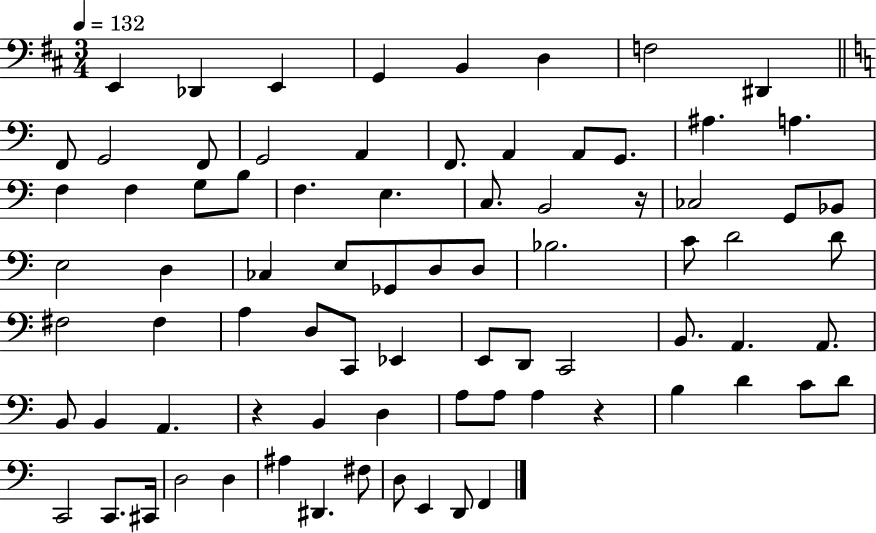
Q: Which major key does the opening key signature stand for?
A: D major